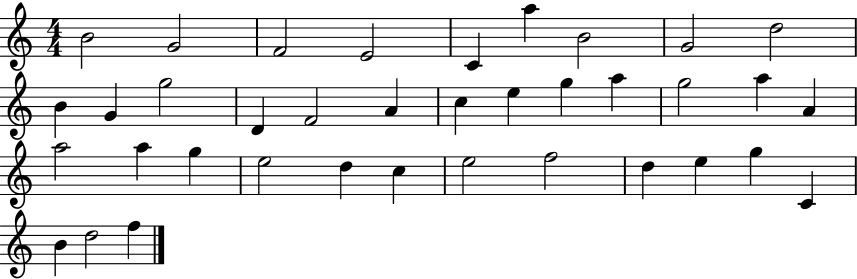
X:1
T:
M:4/4
L:1/8
K:C
B4 G4 | F4 E4 | C2 a2 B4 | G4 d4 |
B2 G2 g4 | D2 F4 A2 | c2 e2 g2 a2 | g4 a2 A2 |
a4 a2 g2 | e4 d2 c2 | e4 f4 | d2 e2 g2 C2 |
B2 d4 f2 |]